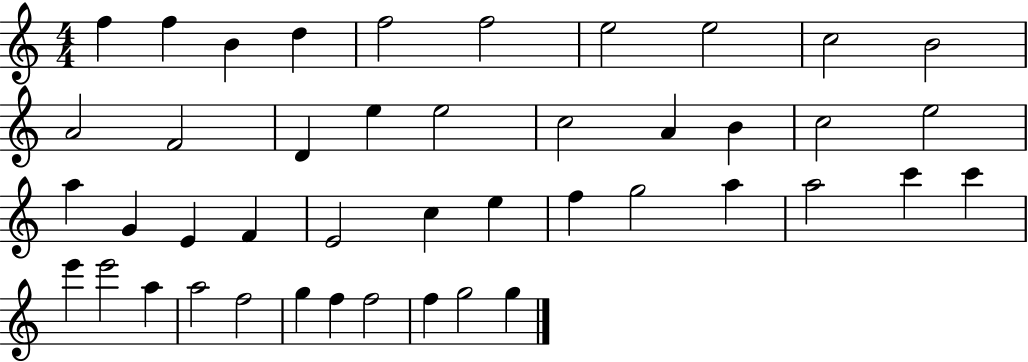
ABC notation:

X:1
T:
M:4/4
L:1/8
K:C
f2 f2 B2 d2 | f4 f4 | e4 e4 | c4 B4 |
A4 F4 | D2 e2 e4 | c4 A2 B2 | c4 e4 |
a2 G2 E2 F2 | E4 c2 e2 | f2 g4 a2 | a4 c'2 c'2 |
e'2 e'4 a2 | a4 f4 | g2 f2 f4 | f2 g4 g2 |]